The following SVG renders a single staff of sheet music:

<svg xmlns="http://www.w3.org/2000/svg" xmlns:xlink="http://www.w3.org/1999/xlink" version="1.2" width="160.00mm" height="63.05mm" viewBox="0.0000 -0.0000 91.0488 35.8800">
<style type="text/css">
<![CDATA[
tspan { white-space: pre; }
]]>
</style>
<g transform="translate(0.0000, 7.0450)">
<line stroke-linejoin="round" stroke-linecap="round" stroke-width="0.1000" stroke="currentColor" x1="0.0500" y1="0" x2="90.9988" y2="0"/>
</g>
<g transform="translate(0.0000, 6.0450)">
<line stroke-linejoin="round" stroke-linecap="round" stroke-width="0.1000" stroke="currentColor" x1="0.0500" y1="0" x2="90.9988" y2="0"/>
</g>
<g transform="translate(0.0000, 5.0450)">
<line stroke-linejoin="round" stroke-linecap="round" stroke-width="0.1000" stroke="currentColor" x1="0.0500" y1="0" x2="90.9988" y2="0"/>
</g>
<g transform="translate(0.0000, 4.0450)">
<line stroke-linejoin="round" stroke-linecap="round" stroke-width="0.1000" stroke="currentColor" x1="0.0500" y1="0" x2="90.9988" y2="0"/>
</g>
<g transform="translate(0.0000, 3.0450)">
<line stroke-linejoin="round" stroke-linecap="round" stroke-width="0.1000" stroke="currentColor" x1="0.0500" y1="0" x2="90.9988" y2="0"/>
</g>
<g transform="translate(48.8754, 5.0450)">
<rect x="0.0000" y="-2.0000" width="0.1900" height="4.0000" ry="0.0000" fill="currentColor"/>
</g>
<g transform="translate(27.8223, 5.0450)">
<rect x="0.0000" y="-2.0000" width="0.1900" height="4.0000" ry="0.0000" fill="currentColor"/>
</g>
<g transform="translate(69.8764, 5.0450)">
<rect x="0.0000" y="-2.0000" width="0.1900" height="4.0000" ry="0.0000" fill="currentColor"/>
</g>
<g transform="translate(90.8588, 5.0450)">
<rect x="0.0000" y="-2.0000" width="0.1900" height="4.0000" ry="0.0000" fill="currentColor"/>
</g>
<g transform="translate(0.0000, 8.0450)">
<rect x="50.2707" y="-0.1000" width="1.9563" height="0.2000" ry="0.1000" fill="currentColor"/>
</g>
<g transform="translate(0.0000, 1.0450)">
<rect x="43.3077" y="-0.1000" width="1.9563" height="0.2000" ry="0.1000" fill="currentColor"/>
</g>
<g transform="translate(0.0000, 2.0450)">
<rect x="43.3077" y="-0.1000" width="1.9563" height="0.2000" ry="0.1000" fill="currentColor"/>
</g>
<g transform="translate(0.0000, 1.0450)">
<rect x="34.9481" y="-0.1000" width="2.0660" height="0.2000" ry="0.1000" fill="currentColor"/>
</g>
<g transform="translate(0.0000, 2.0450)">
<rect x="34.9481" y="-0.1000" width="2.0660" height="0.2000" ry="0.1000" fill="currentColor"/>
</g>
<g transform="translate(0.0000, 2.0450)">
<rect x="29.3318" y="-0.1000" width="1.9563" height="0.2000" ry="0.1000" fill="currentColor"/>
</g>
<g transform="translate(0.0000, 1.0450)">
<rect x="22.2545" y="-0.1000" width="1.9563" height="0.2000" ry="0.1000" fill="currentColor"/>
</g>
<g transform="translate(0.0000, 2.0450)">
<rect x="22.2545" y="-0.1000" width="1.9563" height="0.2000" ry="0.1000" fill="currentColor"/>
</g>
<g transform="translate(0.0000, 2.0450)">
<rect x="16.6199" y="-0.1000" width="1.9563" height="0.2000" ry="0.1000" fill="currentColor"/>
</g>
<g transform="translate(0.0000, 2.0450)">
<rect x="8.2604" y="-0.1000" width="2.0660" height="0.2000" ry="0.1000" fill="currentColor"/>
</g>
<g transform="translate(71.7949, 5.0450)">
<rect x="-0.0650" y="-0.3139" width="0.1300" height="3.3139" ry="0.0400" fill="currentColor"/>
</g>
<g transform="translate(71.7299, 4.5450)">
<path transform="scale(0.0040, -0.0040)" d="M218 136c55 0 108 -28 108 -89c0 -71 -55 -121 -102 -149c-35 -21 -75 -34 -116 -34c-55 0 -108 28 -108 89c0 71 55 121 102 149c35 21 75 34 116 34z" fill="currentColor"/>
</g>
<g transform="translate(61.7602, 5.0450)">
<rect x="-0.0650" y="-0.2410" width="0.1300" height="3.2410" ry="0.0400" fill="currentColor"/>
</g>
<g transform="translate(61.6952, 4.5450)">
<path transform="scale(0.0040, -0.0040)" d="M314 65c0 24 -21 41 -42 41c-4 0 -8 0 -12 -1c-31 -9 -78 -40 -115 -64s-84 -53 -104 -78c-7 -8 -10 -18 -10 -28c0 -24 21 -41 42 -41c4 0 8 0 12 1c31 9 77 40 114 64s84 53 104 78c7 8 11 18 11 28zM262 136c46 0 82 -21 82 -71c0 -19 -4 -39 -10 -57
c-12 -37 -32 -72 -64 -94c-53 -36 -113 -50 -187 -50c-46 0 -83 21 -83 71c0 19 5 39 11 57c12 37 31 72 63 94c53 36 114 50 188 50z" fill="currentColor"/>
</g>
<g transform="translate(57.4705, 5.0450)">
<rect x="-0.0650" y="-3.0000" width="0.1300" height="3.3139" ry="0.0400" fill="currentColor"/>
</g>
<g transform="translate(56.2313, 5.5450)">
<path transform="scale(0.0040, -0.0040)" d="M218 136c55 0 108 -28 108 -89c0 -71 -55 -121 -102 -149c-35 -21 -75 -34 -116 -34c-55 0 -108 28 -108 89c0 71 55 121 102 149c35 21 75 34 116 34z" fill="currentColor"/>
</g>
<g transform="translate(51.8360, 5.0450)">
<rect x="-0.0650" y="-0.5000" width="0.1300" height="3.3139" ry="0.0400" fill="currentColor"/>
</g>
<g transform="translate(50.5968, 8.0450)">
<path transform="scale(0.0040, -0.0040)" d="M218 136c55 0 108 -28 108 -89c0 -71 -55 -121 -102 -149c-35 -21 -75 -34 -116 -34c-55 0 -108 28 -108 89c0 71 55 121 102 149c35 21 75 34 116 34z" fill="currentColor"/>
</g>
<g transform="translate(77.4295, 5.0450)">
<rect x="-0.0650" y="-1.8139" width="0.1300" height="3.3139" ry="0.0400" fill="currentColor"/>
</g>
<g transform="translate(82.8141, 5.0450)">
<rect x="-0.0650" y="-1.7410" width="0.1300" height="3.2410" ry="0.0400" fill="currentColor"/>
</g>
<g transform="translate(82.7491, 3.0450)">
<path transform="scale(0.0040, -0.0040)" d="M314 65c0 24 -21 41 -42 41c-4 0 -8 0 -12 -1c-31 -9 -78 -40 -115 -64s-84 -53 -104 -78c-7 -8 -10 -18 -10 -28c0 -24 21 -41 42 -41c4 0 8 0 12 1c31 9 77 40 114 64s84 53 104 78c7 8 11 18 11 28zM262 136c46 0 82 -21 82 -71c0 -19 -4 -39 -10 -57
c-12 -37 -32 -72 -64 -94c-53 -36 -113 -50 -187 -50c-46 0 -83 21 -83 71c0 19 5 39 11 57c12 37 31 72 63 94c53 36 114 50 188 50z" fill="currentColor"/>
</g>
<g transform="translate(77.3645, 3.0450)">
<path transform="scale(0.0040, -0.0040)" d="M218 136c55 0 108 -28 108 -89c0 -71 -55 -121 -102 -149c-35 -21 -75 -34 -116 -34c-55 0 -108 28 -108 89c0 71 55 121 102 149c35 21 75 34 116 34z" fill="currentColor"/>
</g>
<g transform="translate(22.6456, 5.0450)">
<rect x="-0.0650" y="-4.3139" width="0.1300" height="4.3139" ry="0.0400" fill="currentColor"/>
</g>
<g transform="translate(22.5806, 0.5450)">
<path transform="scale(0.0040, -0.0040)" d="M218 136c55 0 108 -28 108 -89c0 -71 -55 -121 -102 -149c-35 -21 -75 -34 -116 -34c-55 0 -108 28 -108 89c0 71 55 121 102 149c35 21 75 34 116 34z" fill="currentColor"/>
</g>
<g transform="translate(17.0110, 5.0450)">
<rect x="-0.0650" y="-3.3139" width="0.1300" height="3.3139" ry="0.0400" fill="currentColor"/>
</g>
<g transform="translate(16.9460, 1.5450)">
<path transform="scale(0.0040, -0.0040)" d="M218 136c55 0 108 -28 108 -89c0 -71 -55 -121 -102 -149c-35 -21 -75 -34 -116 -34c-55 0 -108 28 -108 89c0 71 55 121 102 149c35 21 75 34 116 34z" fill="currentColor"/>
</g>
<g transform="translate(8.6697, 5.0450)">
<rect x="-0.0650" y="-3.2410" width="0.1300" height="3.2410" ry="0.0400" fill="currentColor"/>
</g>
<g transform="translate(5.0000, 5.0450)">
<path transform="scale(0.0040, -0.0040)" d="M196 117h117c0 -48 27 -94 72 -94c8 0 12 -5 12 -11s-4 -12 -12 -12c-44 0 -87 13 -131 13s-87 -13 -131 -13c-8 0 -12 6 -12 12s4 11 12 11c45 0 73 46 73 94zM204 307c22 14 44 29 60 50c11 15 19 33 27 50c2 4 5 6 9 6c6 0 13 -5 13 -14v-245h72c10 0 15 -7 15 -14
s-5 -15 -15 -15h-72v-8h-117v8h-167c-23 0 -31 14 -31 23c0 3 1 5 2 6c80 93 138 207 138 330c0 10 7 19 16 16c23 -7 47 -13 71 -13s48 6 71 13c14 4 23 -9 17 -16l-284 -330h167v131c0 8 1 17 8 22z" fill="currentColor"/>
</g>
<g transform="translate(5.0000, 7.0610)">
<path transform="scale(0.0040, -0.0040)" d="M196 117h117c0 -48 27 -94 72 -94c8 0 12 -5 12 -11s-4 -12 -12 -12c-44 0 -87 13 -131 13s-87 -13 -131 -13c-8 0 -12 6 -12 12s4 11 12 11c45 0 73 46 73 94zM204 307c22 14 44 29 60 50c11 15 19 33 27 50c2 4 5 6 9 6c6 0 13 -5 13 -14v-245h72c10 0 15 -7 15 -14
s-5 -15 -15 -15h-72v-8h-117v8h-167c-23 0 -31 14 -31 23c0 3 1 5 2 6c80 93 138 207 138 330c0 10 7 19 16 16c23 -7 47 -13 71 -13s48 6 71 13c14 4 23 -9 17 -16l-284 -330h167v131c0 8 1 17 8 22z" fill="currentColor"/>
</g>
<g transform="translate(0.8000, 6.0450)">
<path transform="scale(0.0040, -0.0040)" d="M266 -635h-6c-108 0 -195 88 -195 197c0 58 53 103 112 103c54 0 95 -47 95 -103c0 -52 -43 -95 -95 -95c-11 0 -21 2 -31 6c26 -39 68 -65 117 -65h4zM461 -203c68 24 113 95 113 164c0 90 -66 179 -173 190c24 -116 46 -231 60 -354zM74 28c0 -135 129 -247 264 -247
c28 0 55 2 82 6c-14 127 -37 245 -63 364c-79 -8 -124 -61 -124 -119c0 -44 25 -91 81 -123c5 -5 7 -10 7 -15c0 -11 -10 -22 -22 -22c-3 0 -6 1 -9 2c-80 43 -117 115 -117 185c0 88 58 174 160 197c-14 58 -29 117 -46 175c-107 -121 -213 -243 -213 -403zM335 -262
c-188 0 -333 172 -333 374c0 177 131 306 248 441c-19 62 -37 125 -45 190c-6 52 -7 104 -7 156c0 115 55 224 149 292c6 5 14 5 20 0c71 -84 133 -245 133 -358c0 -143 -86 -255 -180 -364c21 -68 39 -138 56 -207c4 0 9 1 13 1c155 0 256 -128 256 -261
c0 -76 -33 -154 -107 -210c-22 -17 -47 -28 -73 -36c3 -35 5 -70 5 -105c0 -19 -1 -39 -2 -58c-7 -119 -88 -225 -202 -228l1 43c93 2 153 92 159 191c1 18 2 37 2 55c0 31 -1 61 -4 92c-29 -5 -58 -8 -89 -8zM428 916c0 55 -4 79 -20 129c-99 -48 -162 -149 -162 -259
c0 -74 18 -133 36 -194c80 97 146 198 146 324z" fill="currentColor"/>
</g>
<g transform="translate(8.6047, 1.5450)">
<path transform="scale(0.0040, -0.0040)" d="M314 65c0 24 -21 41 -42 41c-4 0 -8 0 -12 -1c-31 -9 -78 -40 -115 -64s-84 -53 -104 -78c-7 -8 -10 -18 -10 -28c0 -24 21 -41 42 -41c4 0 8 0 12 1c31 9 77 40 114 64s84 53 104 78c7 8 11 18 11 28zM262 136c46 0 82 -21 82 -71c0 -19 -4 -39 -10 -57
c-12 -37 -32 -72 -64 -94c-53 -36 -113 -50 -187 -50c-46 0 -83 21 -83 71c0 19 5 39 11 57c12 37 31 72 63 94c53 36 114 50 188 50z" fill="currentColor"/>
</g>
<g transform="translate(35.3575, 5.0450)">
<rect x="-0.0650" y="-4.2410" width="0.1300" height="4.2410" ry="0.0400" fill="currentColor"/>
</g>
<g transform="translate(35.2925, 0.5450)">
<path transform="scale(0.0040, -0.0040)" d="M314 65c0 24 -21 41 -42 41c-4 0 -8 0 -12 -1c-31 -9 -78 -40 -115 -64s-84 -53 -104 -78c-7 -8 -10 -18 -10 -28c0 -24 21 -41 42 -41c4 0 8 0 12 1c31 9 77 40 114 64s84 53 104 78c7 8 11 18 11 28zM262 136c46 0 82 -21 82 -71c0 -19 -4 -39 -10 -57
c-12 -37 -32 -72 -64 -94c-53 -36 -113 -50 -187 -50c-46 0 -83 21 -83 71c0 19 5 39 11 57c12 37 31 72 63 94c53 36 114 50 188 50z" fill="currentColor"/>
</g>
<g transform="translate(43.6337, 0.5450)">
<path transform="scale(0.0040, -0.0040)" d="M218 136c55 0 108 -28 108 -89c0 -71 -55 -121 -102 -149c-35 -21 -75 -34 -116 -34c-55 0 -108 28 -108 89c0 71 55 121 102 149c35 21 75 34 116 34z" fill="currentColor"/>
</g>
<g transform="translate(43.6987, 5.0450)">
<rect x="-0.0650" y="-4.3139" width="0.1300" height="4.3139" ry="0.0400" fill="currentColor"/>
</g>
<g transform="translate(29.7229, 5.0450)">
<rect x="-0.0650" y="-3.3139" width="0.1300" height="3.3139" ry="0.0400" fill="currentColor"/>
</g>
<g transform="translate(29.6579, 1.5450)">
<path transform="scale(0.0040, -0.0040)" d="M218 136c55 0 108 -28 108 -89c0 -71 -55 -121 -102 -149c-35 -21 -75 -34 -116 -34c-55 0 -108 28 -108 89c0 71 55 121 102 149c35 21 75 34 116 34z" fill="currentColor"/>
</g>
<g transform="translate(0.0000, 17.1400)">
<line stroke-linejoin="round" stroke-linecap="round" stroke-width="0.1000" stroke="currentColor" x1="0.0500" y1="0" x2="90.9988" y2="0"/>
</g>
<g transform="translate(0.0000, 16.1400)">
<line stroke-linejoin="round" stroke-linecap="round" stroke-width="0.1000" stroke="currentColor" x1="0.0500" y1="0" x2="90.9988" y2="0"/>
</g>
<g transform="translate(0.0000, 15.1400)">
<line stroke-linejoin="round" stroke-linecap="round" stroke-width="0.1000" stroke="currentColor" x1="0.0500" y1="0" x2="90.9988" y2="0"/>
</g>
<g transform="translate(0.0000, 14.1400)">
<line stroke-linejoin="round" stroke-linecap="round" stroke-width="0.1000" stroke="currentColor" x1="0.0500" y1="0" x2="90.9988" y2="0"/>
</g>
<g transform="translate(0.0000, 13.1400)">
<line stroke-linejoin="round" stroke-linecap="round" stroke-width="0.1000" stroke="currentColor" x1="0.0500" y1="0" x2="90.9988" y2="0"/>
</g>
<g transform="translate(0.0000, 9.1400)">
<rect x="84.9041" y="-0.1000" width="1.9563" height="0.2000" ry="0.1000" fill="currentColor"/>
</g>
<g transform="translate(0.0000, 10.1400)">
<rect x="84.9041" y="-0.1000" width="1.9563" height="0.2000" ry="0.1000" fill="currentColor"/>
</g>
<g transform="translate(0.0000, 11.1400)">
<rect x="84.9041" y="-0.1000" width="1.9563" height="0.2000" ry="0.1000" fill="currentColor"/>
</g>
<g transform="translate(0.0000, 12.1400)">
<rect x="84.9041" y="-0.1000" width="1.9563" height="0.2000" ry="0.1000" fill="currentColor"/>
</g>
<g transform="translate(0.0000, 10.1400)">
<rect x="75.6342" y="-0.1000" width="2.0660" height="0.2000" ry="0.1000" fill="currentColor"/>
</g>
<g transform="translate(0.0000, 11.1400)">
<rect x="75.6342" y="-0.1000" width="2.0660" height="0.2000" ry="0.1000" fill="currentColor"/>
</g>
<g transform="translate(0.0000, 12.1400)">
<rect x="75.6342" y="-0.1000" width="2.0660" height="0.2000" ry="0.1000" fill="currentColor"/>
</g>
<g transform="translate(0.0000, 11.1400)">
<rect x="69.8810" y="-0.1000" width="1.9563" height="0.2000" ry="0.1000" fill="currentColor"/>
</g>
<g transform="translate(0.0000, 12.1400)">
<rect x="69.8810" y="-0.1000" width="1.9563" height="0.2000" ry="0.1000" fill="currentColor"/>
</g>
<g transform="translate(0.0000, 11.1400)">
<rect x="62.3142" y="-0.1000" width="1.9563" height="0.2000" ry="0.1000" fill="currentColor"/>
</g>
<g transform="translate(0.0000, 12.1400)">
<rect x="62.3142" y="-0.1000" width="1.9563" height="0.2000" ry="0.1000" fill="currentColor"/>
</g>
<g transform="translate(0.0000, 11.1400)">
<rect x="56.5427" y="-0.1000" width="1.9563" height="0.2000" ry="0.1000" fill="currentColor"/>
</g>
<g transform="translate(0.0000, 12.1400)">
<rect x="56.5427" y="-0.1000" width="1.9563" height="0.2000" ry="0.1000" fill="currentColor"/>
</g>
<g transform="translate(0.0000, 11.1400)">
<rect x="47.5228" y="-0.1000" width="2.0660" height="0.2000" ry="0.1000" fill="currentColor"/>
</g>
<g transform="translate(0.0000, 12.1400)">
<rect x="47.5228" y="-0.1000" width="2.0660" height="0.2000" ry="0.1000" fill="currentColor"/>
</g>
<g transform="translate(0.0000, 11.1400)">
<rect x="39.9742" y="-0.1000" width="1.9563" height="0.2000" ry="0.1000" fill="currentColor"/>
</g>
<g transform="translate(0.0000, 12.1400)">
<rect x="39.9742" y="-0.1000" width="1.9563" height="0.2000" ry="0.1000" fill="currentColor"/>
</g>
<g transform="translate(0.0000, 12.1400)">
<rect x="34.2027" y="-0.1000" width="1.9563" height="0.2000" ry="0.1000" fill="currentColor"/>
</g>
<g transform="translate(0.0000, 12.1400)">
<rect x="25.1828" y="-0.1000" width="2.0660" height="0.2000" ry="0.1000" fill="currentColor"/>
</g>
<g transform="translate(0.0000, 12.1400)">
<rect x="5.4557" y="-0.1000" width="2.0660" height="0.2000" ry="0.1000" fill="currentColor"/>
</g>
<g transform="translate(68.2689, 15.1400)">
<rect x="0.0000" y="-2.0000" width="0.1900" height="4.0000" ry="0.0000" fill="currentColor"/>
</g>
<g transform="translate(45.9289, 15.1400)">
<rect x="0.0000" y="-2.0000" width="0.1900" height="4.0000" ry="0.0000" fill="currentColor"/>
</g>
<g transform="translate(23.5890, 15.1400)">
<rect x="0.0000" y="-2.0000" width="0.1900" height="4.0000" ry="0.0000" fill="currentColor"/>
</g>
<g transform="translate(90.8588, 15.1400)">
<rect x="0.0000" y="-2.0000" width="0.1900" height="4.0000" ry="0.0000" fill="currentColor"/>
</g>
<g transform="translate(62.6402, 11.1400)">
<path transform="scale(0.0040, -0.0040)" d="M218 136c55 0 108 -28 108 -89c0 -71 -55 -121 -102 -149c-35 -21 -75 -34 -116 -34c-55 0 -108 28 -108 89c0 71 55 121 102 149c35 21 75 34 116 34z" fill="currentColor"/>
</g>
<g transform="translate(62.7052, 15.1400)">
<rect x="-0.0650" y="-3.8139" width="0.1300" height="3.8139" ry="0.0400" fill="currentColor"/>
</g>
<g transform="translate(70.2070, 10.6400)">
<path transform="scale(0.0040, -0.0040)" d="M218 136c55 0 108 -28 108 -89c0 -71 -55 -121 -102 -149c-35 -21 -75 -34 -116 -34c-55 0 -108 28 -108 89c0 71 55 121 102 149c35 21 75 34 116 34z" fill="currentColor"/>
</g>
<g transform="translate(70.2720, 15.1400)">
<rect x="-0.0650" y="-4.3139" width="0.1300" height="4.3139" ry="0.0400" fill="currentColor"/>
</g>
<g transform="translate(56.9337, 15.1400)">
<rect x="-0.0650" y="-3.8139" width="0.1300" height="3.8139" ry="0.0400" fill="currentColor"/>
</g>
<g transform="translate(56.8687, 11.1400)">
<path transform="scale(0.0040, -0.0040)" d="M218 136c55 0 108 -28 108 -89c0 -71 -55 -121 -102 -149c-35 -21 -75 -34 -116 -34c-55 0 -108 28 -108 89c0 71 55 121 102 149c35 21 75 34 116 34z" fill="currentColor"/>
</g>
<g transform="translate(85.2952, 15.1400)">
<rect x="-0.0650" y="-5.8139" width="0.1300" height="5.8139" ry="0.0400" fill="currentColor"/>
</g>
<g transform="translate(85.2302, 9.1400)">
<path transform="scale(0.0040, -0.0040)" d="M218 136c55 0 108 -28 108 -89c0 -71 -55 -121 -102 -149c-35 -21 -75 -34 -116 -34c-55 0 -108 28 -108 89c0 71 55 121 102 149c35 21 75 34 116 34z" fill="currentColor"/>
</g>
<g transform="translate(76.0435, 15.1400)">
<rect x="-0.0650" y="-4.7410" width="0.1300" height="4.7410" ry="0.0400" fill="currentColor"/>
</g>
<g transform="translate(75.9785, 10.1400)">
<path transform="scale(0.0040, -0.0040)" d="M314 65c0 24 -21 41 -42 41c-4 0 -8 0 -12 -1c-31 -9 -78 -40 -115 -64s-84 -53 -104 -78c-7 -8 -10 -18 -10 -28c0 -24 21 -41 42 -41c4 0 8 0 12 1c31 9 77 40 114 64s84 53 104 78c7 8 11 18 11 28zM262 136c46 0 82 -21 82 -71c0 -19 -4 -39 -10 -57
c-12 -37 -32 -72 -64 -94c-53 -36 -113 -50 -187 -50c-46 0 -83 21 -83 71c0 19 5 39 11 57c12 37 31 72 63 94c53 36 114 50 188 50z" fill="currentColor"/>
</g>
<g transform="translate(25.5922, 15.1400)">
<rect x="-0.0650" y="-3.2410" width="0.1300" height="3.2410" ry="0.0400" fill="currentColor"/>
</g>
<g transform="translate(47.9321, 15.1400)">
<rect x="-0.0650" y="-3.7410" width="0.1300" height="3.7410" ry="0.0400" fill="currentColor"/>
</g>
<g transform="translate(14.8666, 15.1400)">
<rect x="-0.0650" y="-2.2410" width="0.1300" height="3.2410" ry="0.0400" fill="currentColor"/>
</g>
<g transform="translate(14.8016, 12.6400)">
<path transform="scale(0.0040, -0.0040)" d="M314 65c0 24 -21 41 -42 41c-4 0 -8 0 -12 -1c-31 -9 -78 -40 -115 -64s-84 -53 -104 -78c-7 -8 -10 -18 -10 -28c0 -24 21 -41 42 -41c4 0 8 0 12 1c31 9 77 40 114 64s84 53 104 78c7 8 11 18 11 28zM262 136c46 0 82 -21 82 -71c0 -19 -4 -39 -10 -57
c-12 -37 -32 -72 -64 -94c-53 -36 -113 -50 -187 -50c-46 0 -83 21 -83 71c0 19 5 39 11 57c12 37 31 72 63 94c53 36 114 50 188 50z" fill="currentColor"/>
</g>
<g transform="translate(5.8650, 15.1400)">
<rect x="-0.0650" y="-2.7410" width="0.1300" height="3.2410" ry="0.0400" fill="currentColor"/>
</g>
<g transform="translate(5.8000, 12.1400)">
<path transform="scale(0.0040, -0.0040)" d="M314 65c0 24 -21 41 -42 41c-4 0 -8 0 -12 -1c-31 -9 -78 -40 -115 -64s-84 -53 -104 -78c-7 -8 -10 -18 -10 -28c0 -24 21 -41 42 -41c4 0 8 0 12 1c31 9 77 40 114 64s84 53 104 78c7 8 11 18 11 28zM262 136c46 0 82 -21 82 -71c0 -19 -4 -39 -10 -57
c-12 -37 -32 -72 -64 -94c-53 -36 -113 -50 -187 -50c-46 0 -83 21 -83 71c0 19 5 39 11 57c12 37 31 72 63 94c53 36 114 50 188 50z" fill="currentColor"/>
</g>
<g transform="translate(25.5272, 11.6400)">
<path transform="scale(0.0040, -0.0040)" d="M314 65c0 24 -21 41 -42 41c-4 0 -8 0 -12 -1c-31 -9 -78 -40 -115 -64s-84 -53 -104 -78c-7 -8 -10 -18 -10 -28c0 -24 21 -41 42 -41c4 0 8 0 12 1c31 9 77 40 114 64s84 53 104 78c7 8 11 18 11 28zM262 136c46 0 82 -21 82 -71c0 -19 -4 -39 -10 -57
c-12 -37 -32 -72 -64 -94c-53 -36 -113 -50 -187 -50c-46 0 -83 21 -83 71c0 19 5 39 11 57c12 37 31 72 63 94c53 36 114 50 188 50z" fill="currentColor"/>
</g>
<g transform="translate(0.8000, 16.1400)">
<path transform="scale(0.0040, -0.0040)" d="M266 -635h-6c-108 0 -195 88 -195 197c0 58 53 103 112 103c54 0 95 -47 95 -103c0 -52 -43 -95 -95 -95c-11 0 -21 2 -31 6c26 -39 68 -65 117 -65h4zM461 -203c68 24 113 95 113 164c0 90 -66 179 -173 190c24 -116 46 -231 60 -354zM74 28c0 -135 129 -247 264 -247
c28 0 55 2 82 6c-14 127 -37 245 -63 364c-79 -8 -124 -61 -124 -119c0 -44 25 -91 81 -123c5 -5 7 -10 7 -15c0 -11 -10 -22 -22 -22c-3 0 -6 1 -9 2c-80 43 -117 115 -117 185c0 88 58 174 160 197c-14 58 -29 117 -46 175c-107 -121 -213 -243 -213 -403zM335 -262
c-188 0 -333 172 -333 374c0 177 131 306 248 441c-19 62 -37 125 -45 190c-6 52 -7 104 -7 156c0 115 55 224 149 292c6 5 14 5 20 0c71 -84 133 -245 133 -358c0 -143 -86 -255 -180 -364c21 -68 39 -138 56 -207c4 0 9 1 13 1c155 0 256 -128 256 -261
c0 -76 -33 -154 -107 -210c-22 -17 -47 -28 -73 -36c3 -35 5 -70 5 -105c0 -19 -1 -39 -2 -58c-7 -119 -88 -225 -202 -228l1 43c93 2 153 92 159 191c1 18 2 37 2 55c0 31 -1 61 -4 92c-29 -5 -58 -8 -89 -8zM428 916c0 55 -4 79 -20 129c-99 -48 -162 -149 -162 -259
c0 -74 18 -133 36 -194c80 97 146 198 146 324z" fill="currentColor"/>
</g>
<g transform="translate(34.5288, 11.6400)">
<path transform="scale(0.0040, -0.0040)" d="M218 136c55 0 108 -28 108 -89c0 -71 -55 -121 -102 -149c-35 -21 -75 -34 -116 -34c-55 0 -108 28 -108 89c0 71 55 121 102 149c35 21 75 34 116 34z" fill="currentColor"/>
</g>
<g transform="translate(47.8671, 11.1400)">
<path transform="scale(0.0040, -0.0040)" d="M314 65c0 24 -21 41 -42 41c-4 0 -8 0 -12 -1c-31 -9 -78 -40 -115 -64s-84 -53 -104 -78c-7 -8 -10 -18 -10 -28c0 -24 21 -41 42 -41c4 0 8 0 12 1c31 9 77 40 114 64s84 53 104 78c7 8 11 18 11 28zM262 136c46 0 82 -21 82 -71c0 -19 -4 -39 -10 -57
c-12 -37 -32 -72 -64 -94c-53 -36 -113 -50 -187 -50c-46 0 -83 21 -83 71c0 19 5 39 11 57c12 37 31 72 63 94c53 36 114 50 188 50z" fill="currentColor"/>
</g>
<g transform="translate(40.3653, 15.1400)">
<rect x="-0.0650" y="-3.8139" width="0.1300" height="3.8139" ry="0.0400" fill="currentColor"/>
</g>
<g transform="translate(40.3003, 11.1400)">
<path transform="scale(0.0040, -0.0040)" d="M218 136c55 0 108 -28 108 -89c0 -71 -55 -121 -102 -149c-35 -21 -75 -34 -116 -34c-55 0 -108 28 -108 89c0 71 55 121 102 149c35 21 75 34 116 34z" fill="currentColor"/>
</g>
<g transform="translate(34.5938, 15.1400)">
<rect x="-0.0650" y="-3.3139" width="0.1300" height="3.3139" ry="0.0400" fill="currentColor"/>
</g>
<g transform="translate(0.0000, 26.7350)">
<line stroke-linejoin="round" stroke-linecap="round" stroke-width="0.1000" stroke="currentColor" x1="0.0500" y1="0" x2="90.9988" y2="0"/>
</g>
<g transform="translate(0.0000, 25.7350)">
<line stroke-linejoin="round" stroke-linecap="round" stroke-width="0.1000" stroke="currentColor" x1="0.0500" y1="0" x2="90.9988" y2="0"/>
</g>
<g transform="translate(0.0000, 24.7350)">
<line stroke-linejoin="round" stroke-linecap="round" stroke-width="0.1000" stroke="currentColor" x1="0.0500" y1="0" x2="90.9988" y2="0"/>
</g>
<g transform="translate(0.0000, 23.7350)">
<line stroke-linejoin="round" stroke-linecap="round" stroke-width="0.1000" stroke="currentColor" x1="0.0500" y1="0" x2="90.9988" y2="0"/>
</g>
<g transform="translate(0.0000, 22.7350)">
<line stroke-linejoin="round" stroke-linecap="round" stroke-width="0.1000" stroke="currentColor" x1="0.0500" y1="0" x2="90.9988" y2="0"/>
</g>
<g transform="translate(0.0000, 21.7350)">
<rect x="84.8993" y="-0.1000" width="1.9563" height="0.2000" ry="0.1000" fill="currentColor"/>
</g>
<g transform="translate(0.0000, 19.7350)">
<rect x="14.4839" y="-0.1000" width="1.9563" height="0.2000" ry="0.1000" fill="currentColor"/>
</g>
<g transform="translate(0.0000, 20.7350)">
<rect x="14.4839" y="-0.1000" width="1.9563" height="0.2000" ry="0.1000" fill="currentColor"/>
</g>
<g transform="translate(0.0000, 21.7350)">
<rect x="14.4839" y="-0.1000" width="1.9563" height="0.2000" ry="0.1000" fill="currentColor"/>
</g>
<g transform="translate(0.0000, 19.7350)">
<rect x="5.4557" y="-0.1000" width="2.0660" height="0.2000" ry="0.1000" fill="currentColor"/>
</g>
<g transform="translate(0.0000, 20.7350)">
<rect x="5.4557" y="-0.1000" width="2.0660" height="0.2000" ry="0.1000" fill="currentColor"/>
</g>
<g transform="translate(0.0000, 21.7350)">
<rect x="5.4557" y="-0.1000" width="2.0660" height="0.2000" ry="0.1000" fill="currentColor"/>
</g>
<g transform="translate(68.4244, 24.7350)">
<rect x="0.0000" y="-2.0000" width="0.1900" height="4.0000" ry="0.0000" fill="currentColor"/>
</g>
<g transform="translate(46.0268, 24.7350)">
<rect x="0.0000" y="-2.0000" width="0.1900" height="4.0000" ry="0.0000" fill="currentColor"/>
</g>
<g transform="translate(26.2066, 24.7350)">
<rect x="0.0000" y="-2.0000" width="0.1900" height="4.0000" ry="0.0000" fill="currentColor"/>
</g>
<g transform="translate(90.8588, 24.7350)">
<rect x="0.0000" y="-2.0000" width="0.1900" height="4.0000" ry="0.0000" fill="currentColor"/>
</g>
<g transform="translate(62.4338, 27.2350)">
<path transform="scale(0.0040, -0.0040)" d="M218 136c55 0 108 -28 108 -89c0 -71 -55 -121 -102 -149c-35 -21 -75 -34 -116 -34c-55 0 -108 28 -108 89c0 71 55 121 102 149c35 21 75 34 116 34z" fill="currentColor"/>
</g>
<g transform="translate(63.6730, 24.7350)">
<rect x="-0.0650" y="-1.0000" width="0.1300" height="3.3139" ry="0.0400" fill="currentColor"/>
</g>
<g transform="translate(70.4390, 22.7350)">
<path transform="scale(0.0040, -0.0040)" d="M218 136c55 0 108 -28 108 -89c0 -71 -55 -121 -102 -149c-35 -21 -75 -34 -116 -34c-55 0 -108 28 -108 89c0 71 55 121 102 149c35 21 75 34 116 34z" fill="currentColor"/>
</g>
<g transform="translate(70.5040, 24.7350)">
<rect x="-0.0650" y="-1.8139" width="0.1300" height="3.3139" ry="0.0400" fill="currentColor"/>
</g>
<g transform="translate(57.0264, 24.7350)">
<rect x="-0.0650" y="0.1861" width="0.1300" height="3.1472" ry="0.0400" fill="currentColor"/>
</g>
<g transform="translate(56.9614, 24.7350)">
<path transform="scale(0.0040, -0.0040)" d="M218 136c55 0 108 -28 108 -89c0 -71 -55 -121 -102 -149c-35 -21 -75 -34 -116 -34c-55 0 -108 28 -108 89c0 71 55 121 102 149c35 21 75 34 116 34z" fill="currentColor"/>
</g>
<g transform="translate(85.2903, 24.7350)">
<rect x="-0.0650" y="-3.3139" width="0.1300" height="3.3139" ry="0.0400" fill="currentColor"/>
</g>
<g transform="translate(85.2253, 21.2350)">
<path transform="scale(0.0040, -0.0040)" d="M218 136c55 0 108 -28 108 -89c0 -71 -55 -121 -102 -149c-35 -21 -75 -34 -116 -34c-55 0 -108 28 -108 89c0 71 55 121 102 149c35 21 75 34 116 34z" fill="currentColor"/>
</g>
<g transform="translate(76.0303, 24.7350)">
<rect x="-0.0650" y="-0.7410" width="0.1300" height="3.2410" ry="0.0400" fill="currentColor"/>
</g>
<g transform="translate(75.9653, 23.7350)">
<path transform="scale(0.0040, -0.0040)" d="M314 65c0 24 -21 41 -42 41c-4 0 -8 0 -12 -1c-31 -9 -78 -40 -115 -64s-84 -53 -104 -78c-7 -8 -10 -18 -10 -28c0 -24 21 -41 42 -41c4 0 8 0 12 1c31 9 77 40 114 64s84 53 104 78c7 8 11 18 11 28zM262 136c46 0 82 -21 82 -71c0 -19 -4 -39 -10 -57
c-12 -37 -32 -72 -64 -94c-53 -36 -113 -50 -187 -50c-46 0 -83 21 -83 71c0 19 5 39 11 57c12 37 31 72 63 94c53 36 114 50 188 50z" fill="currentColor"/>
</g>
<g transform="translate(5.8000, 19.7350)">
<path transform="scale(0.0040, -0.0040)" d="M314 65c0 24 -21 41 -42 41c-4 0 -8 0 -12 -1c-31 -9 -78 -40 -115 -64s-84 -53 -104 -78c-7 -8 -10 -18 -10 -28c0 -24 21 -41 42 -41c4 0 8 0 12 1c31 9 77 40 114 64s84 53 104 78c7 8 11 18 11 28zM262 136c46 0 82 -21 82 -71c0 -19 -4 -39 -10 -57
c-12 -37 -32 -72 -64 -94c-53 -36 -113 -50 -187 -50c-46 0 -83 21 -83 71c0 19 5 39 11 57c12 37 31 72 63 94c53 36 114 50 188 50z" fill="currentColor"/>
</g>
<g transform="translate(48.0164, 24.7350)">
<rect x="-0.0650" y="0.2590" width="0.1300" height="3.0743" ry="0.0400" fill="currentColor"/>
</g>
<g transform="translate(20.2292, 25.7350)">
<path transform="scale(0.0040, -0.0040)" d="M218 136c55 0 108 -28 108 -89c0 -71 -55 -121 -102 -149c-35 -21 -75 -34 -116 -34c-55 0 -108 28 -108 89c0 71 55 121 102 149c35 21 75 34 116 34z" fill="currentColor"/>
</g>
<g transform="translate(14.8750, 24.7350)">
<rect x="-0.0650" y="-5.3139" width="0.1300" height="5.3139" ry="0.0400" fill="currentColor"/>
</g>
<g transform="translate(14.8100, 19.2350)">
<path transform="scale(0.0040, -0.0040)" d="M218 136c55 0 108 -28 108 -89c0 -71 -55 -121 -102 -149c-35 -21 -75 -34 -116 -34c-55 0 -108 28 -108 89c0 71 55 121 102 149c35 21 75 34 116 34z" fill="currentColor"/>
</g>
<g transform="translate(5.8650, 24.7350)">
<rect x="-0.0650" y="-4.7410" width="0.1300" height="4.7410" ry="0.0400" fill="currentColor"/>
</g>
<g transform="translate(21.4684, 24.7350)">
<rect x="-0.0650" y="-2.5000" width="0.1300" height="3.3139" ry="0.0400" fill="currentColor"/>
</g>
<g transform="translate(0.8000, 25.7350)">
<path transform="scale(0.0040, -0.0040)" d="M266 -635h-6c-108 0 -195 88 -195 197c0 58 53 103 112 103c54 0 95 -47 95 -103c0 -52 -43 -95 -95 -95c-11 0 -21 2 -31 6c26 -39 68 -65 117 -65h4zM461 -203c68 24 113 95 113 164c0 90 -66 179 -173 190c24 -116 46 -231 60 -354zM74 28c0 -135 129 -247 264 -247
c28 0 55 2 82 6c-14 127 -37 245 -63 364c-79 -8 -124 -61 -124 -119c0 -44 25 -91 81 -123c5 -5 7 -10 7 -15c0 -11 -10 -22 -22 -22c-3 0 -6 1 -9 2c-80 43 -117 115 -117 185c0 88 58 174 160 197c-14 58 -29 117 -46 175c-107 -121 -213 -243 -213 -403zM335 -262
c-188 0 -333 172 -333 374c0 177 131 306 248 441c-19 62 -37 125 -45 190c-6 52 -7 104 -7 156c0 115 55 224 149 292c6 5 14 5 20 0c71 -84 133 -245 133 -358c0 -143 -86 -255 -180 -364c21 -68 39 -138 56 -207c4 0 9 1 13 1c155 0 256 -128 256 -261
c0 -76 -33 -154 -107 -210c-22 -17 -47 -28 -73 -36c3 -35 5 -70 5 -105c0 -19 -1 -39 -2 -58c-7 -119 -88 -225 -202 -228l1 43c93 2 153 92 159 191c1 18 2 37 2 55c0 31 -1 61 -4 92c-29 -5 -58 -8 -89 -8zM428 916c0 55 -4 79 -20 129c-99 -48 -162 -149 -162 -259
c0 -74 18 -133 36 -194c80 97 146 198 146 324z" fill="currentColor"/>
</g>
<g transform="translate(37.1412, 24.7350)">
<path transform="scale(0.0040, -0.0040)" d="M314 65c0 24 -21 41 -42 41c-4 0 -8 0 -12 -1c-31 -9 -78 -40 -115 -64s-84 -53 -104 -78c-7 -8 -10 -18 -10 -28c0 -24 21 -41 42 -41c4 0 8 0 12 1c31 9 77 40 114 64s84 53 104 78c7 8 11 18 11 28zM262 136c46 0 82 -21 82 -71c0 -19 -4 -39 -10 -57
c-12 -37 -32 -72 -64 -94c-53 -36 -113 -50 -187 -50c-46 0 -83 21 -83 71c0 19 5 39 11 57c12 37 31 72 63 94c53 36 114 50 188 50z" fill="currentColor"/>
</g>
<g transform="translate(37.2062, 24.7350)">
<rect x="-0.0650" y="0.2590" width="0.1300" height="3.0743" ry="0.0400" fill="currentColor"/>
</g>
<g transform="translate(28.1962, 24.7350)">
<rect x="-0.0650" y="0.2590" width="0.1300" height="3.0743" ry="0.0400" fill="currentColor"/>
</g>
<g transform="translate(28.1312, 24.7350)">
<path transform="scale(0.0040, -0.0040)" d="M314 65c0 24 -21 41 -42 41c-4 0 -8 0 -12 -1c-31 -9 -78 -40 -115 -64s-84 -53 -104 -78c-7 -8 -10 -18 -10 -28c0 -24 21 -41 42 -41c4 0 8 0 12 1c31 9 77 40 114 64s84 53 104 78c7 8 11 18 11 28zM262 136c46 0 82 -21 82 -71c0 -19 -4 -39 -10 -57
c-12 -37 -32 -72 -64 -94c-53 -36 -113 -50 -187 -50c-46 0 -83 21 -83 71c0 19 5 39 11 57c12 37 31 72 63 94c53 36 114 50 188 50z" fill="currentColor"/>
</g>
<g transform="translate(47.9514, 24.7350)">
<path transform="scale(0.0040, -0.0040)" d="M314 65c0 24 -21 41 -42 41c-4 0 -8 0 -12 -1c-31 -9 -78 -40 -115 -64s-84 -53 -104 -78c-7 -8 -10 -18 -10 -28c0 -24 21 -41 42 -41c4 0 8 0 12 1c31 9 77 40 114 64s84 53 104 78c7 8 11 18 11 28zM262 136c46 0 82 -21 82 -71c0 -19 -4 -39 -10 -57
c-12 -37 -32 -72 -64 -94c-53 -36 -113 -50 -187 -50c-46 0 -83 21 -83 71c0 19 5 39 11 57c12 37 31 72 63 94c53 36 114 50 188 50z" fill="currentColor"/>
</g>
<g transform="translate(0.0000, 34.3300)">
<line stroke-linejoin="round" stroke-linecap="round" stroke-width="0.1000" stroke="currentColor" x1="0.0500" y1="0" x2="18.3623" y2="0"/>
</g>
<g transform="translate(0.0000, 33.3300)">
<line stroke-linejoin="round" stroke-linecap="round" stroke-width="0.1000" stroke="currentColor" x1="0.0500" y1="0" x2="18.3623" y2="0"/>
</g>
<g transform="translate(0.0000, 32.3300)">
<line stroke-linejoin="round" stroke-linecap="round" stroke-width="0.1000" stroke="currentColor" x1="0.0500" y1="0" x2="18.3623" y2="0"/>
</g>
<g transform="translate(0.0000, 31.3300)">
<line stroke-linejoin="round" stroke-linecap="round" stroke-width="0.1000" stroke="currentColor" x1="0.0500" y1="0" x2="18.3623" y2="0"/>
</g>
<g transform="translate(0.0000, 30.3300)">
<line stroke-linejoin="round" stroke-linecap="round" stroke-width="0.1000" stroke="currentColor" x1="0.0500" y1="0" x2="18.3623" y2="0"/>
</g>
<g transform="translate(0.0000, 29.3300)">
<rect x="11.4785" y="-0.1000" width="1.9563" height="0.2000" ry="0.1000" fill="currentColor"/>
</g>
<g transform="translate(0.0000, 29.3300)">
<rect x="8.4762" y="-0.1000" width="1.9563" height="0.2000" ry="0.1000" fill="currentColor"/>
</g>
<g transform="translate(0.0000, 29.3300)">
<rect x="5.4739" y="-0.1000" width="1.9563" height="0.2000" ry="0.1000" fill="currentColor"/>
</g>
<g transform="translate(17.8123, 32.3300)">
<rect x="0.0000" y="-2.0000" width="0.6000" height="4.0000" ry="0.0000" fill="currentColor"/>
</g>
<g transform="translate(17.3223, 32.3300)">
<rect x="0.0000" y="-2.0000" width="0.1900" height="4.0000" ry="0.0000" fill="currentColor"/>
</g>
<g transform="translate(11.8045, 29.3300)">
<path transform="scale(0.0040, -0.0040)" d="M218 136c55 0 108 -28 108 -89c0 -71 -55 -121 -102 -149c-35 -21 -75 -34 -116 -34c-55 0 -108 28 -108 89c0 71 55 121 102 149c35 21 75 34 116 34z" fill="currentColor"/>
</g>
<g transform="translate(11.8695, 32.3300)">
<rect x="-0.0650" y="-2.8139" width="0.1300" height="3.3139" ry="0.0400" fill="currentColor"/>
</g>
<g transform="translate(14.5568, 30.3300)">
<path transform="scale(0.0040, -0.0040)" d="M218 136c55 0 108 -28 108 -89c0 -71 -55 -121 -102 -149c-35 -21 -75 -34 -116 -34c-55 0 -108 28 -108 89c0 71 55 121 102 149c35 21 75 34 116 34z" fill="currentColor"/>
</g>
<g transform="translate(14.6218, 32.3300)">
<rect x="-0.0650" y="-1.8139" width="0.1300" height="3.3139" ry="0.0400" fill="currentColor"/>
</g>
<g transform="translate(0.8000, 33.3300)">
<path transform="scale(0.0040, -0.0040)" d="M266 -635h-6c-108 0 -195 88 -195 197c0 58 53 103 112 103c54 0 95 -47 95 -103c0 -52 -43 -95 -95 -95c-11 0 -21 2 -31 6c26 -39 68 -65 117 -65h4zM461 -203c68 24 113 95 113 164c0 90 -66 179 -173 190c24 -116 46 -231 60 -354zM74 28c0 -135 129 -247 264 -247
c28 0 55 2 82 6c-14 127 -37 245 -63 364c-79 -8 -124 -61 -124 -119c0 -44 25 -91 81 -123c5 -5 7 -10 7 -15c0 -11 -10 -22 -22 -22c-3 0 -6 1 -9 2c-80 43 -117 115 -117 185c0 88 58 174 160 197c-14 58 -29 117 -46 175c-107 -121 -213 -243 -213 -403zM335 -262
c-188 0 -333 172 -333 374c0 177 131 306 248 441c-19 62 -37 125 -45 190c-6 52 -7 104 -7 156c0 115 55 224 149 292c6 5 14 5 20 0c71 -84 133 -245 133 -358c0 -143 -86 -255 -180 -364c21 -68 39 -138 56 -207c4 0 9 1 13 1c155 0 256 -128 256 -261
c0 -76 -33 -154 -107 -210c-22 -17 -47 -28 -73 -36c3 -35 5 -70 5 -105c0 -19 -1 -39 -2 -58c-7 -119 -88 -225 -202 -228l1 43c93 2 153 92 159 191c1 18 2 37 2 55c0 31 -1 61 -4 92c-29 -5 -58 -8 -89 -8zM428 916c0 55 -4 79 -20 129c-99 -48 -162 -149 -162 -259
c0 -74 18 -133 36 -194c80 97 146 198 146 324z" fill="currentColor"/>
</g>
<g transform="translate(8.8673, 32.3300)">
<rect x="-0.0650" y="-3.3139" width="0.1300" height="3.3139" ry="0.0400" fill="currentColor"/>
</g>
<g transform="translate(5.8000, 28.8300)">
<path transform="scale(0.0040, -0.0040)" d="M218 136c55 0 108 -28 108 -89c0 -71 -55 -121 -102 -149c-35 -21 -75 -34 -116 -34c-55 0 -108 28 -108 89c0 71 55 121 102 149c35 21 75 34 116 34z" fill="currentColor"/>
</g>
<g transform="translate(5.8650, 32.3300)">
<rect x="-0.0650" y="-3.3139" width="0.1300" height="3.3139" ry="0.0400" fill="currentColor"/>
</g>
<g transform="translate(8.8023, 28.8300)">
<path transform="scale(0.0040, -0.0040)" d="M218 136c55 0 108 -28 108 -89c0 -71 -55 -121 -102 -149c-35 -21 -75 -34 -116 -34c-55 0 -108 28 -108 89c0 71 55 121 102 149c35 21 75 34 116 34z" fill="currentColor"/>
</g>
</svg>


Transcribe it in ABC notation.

X:1
T:
M:4/4
L:1/8
K:C
b4 b2 d'2 | b2 d'4 d'2 | C2 A2 c4 | c2 f2 f4 |
a4 g4 | b4 b2 c'2 | c'4 c'2 c'2 | d'2 e'4 g'2 |
e'4 f'2 G2 | B4 B4 | B4 B2 D2 | f2 d4 b2 |
b2 b2 a2 f2 |]